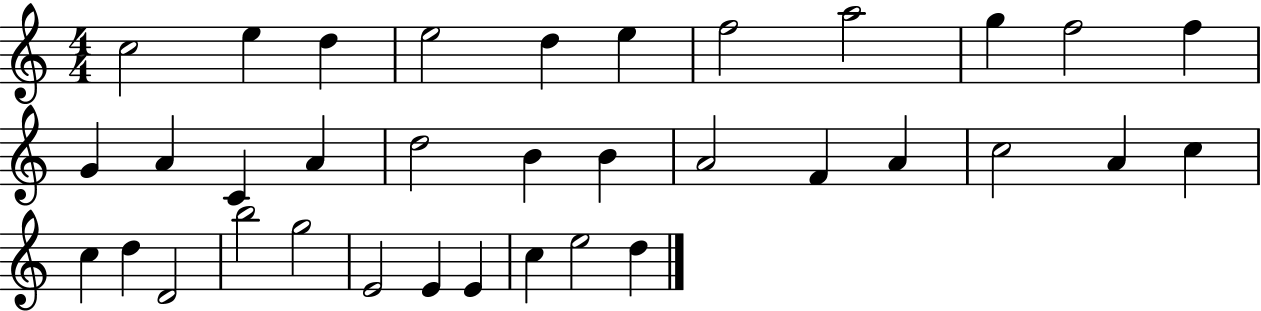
{
  \clef treble
  \numericTimeSignature
  \time 4/4
  \key c \major
  c''2 e''4 d''4 | e''2 d''4 e''4 | f''2 a''2 | g''4 f''2 f''4 | \break g'4 a'4 c'4 a'4 | d''2 b'4 b'4 | a'2 f'4 a'4 | c''2 a'4 c''4 | \break c''4 d''4 d'2 | b''2 g''2 | e'2 e'4 e'4 | c''4 e''2 d''4 | \break \bar "|."
}